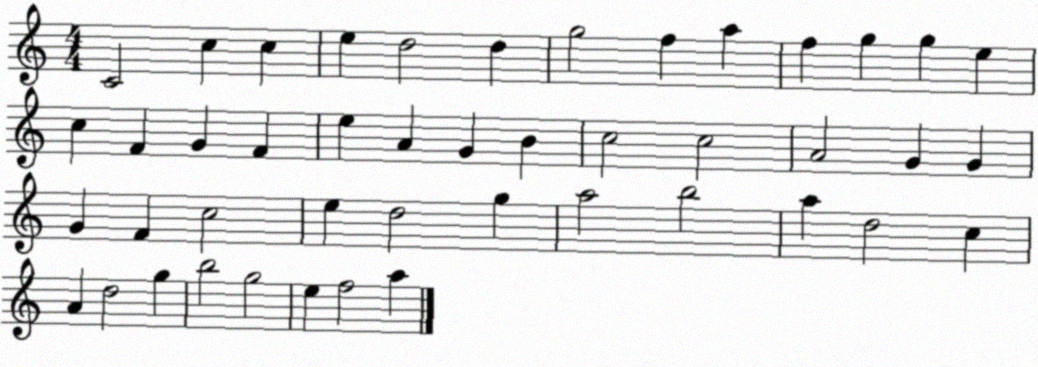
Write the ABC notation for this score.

X:1
T:
M:4/4
L:1/8
K:C
C4 c2 c2 | e2 d4 d2 | g4 f2 a2 | f2 g2 g2 e2 |
c2 F2 G2 F2 | e2 A2 G2 B2 | c4 c4 | A4 G2 G2 |
G2 F2 c4 | e2 d4 g2 | a4 b4 | a2 d4 c2 |
A2 d4 g2 | b4 g4 | e2 f4 a2 |]